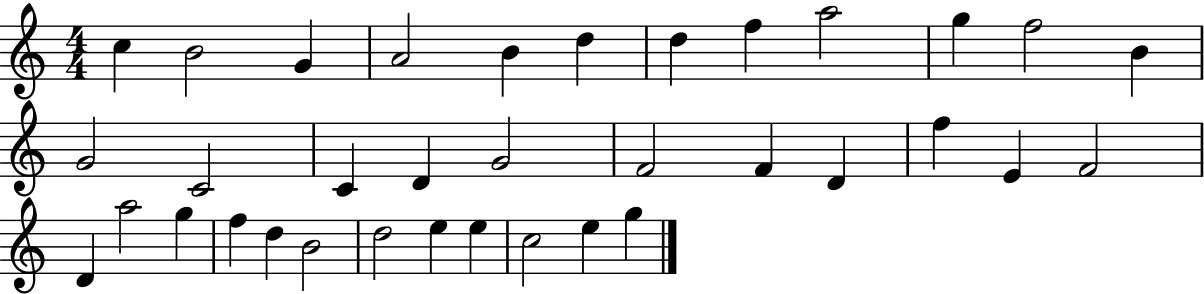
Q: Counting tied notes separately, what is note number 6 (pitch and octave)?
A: D5